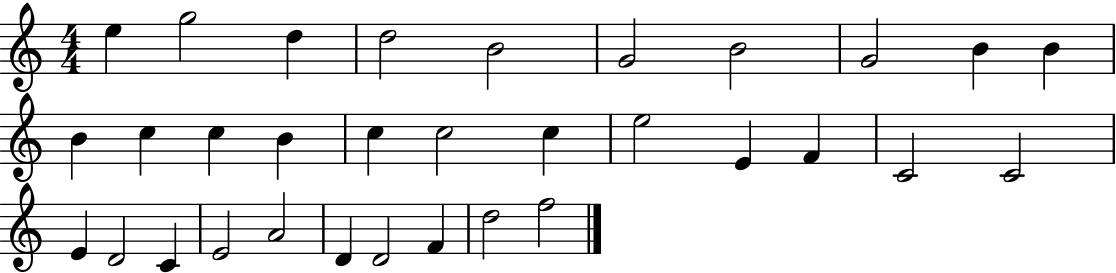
{
  \clef treble
  \numericTimeSignature
  \time 4/4
  \key c \major
  e''4 g''2 d''4 | d''2 b'2 | g'2 b'2 | g'2 b'4 b'4 | \break b'4 c''4 c''4 b'4 | c''4 c''2 c''4 | e''2 e'4 f'4 | c'2 c'2 | \break e'4 d'2 c'4 | e'2 a'2 | d'4 d'2 f'4 | d''2 f''2 | \break \bar "|."
}